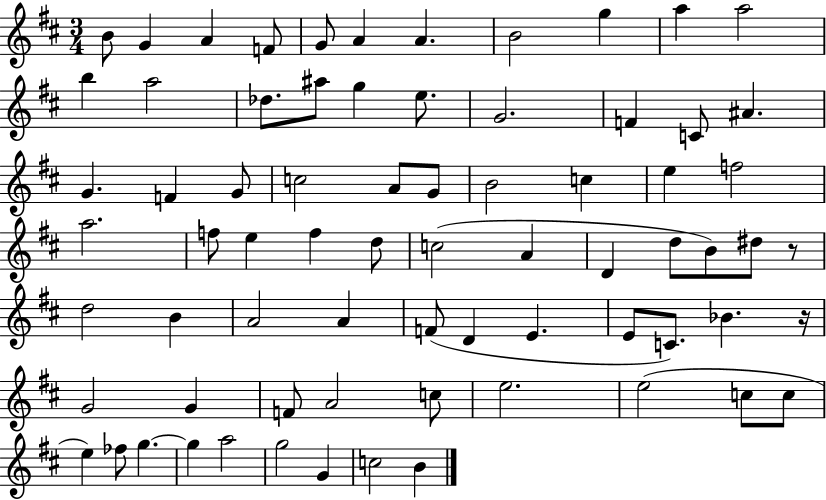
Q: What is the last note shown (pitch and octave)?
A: B4